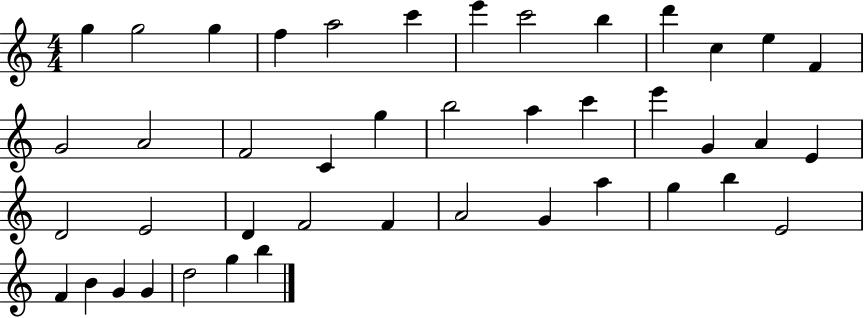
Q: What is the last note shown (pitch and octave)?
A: B5